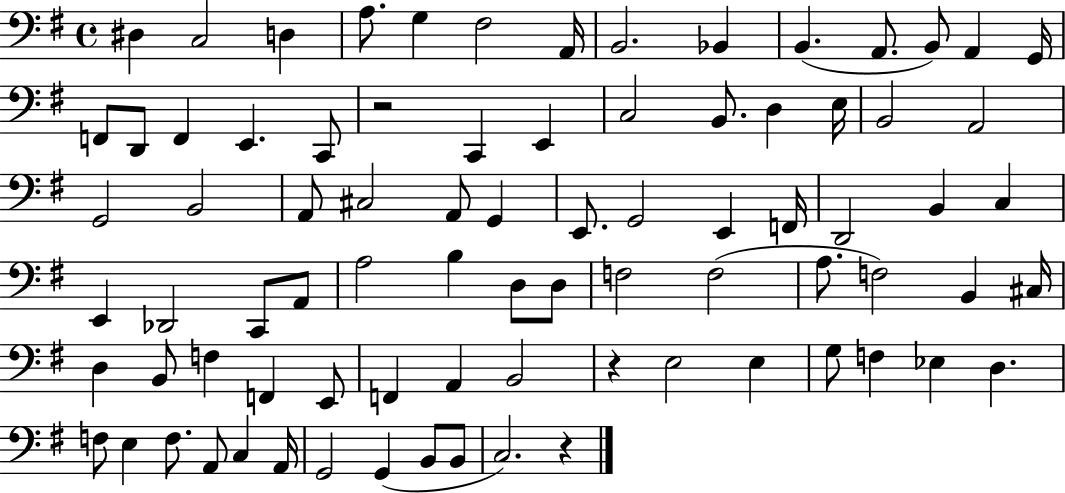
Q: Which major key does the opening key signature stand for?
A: G major